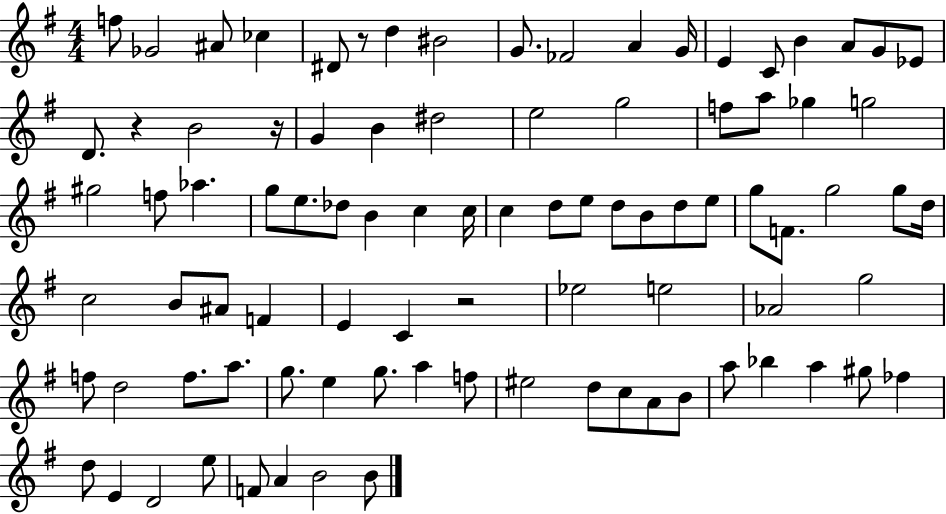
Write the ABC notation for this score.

X:1
T:
M:4/4
L:1/8
K:G
=f _G4 ^A _c2 | ^D z =d2 ^B4 | G3/2 _F4 A2 G/2 | E2 C B2 A G _E |
D3/2 z2 B4 z/2 | G2 B2 ^d4 | e4 g4 | =f a _g2 =g4 |
^g4 =f _a3 | g e3/2 _d B2 c2 c/2 | c2 d e d B d e | g =F3/2 g4 g d/2 |
c4 B ^A =F2 | E2 C2 z4 | _e4 =e4 | _A4 g4 |
=f d4 =f3/2 a3/2 | g3/2 e2 g3/2 a2 =f | ^e4 d c A B | a _b2 a2 ^g _f2 |
d E2 D4 e | =F A2 B4 B |]